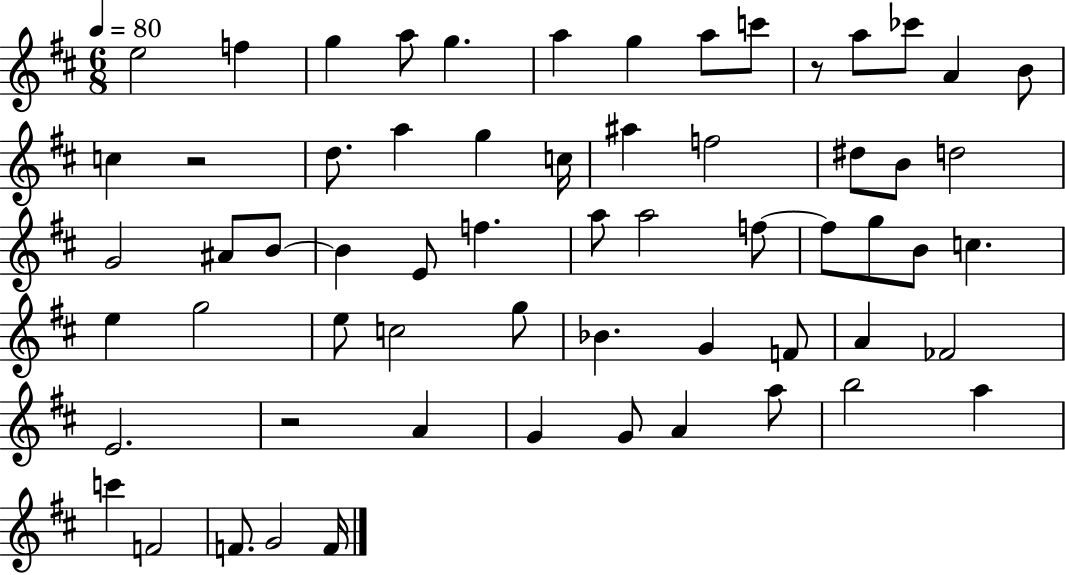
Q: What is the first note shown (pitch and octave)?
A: E5